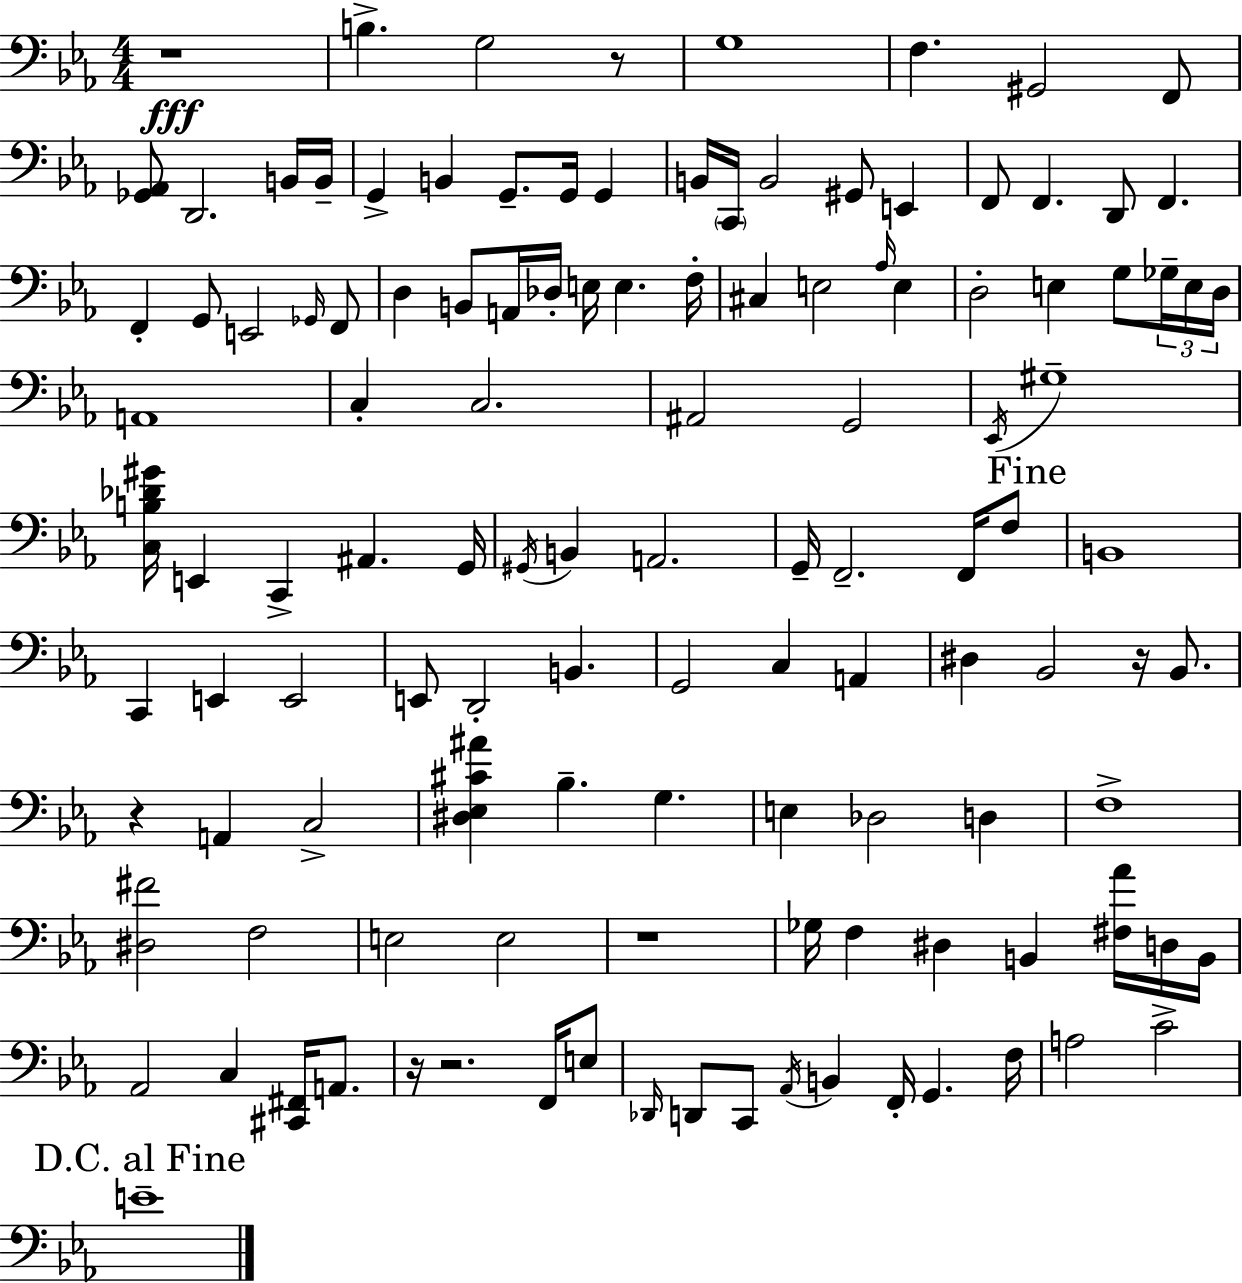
{
  \clef bass
  \numericTimeSignature
  \time 4/4
  \key c \minor
  r1\fff | b4.-> g2 r8 | g1 | f4. gis,2 f,8 | \break <ges, aes,>8 d,2. b,16 b,16-- | g,4-> b,4 g,8.-- g,16 g,4 | b,16 \parenthesize c,16 b,2 gis,8 e,4 | f,8 f,4. d,8 f,4. | \break f,4-. g,8 e,2 \grace { ges,16 } f,8 | d4 b,8 a,16 des16-. e16 e4. f16-. | cis4 e2 \grace { aes16 } e4 | d2-. e4 g8 \tuplet 3/2 { ges16-- e16 d16 } | \break a,1 | c4-. c2. | ais,2 g,2 | \acciaccatura { ees,16 } gis1-- | \break <c b des' gis'>16 e,4 c,4-> ais,4. g,16 | \acciaccatura { gis,16 } b,4 a,2. | g,16-- f,2.-- f,16 f8 | \once \override Score.RehearsalMark.break-visibility = #begin-of-line-invisible \once \override Score.RehearsalMark.self-alignment-X = #RIGHT \mark "Fine" b,1 | \break c,4 e,4 e,2 | e,8 d,2-. b,4. | g,2 c4 a,4 | dis4 bes,2 r16 bes,8. | \break r4 a,4 c2-> | <dis ees cis' ais'>4 bes4.-- g4. | e4 des2 d4 | f1-> | \break <dis fis'>2 f2 | e2 e2 | r1 | ges16 f4 dis4 b,4 <fis aes'>16 d16 b,16 | \break aes,2 c4 <cis, fis,>16 a,8. | r16 r2. f,16 e8 | \grace { des,16 } d,8 c,8 \acciaccatura { aes,16 } b,4 f,16-. g,4. f16 | a2 c'2-> | \break e'1-- | \once \override Score.RehearsalMark.break-visibility = #begin-of-line-invisible \once \override Score.RehearsalMark.self-alignment-X = #RIGHT \mark "D.C. al Fine" \bar "|."
}